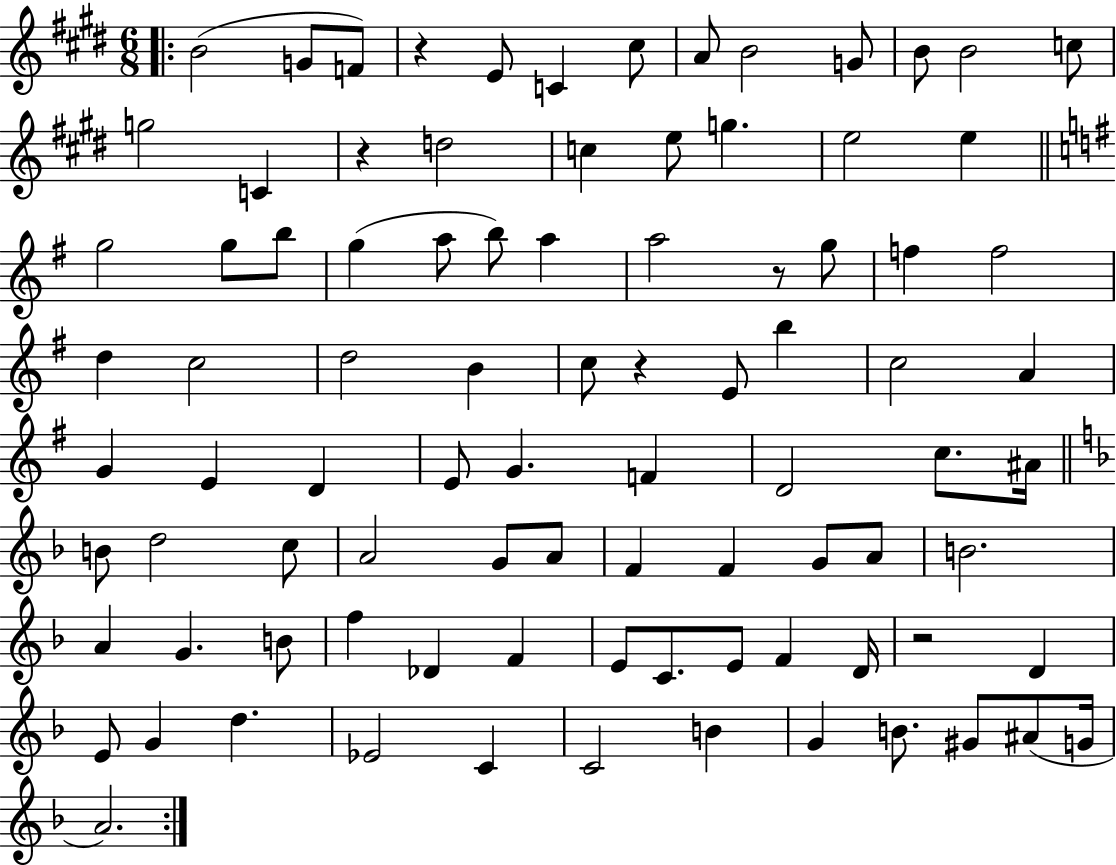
B4/h G4/e F4/e R/q E4/e C4/q C#5/e A4/e B4/h G4/e B4/e B4/h C5/e G5/h C4/q R/q D5/h C5/q E5/e G5/q. E5/h E5/q G5/h G5/e B5/e G5/q A5/e B5/e A5/q A5/h R/e G5/e F5/q F5/h D5/q C5/h D5/h B4/q C5/e R/q E4/e B5/q C5/h A4/q G4/q E4/q D4/q E4/e G4/q. F4/q D4/h C5/e. A#4/s B4/e D5/h C5/e A4/h G4/e A4/e F4/q F4/q G4/e A4/e B4/h. A4/q G4/q. B4/e F5/q Db4/q F4/q E4/e C4/e. E4/e F4/q D4/s R/h D4/q E4/e G4/q D5/q. Eb4/h C4/q C4/h B4/q G4/q B4/e. G#4/e A#4/e G4/s A4/h.